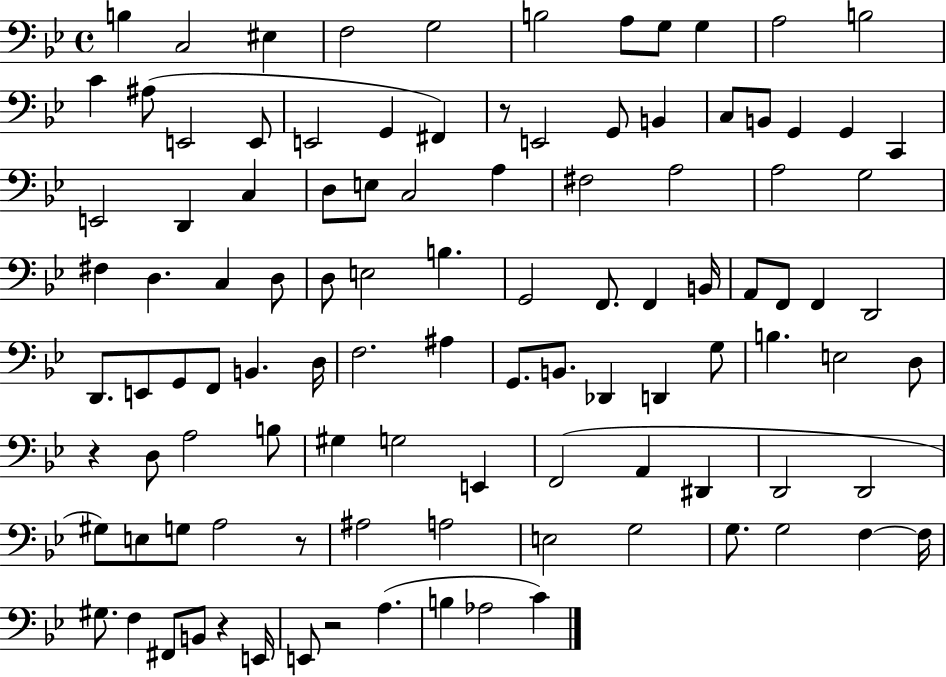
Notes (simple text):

B3/q C3/h E#3/q F3/h G3/h B3/h A3/e G3/e G3/q A3/h B3/h C4/q A#3/e E2/h E2/e E2/h G2/q F#2/q R/e E2/h G2/e B2/q C3/e B2/e G2/q G2/q C2/q E2/h D2/q C3/q D3/e E3/e C3/h A3/q F#3/h A3/h A3/h G3/h F#3/q D3/q. C3/q D3/e D3/e E3/h B3/q. G2/h F2/e. F2/q B2/s A2/e F2/e F2/q D2/h D2/e. E2/e G2/e F2/e B2/q. D3/s F3/h. A#3/q G2/e. B2/e. Db2/q D2/q G3/e B3/q. E3/h D3/e R/q D3/e A3/h B3/e G#3/q G3/h E2/q F2/h A2/q D#2/q D2/h D2/h G#3/e E3/e G3/e A3/h R/e A#3/h A3/h E3/h G3/h G3/e. G3/h F3/q F3/s G#3/e. F3/q F#2/e B2/e R/q E2/s E2/e R/h A3/q. B3/q Ab3/h C4/q